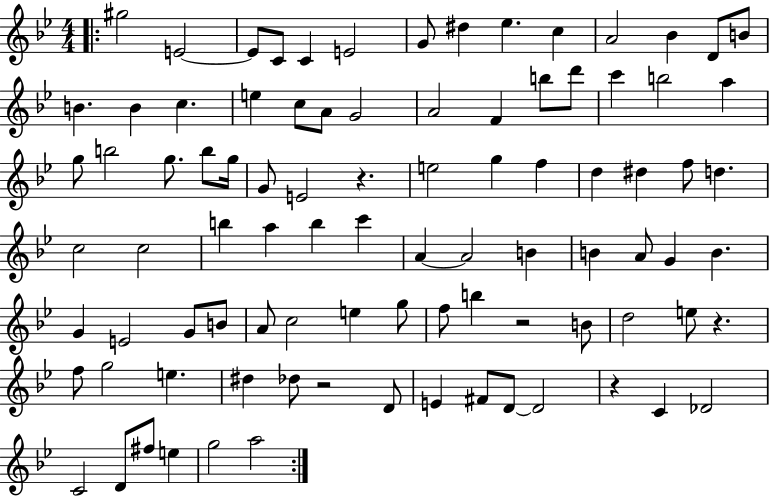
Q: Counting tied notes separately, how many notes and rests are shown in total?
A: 91